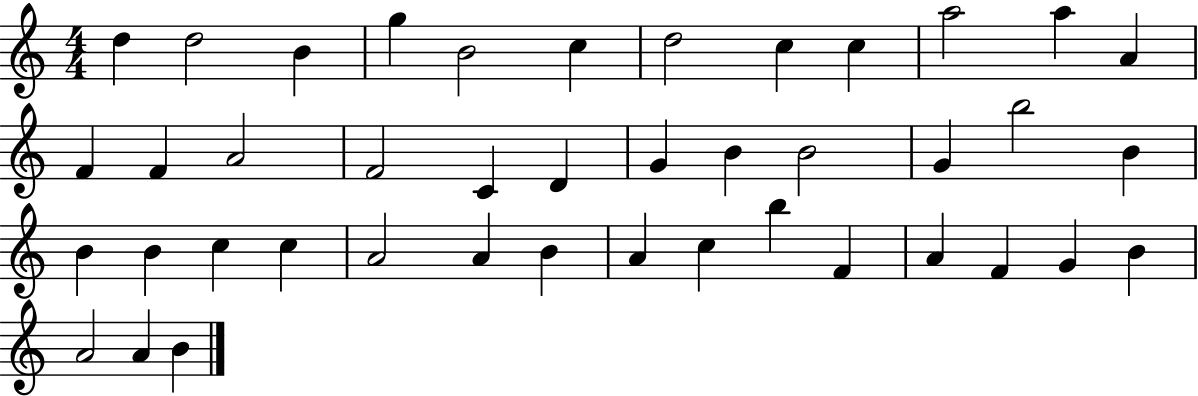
{
  \clef treble
  \numericTimeSignature
  \time 4/4
  \key c \major
  d''4 d''2 b'4 | g''4 b'2 c''4 | d''2 c''4 c''4 | a''2 a''4 a'4 | \break f'4 f'4 a'2 | f'2 c'4 d'4 | g'4 b'4 b'2 | g'4 b''2 b'4 | \break b'4 b'4 c''4 c''4 | a'2 a'4 b'4 | a'4 c''4 b''4 f'4 | a'4 f'4 g'4 b'4 | \break a'2 a'4 b'4 | \bar "|."
}